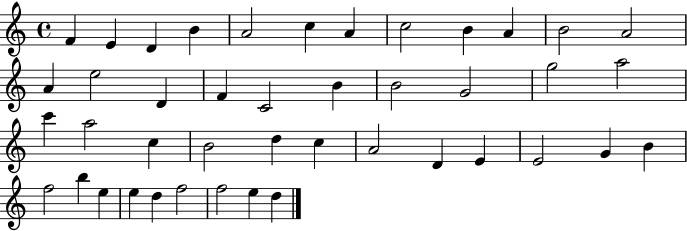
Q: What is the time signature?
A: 4/4